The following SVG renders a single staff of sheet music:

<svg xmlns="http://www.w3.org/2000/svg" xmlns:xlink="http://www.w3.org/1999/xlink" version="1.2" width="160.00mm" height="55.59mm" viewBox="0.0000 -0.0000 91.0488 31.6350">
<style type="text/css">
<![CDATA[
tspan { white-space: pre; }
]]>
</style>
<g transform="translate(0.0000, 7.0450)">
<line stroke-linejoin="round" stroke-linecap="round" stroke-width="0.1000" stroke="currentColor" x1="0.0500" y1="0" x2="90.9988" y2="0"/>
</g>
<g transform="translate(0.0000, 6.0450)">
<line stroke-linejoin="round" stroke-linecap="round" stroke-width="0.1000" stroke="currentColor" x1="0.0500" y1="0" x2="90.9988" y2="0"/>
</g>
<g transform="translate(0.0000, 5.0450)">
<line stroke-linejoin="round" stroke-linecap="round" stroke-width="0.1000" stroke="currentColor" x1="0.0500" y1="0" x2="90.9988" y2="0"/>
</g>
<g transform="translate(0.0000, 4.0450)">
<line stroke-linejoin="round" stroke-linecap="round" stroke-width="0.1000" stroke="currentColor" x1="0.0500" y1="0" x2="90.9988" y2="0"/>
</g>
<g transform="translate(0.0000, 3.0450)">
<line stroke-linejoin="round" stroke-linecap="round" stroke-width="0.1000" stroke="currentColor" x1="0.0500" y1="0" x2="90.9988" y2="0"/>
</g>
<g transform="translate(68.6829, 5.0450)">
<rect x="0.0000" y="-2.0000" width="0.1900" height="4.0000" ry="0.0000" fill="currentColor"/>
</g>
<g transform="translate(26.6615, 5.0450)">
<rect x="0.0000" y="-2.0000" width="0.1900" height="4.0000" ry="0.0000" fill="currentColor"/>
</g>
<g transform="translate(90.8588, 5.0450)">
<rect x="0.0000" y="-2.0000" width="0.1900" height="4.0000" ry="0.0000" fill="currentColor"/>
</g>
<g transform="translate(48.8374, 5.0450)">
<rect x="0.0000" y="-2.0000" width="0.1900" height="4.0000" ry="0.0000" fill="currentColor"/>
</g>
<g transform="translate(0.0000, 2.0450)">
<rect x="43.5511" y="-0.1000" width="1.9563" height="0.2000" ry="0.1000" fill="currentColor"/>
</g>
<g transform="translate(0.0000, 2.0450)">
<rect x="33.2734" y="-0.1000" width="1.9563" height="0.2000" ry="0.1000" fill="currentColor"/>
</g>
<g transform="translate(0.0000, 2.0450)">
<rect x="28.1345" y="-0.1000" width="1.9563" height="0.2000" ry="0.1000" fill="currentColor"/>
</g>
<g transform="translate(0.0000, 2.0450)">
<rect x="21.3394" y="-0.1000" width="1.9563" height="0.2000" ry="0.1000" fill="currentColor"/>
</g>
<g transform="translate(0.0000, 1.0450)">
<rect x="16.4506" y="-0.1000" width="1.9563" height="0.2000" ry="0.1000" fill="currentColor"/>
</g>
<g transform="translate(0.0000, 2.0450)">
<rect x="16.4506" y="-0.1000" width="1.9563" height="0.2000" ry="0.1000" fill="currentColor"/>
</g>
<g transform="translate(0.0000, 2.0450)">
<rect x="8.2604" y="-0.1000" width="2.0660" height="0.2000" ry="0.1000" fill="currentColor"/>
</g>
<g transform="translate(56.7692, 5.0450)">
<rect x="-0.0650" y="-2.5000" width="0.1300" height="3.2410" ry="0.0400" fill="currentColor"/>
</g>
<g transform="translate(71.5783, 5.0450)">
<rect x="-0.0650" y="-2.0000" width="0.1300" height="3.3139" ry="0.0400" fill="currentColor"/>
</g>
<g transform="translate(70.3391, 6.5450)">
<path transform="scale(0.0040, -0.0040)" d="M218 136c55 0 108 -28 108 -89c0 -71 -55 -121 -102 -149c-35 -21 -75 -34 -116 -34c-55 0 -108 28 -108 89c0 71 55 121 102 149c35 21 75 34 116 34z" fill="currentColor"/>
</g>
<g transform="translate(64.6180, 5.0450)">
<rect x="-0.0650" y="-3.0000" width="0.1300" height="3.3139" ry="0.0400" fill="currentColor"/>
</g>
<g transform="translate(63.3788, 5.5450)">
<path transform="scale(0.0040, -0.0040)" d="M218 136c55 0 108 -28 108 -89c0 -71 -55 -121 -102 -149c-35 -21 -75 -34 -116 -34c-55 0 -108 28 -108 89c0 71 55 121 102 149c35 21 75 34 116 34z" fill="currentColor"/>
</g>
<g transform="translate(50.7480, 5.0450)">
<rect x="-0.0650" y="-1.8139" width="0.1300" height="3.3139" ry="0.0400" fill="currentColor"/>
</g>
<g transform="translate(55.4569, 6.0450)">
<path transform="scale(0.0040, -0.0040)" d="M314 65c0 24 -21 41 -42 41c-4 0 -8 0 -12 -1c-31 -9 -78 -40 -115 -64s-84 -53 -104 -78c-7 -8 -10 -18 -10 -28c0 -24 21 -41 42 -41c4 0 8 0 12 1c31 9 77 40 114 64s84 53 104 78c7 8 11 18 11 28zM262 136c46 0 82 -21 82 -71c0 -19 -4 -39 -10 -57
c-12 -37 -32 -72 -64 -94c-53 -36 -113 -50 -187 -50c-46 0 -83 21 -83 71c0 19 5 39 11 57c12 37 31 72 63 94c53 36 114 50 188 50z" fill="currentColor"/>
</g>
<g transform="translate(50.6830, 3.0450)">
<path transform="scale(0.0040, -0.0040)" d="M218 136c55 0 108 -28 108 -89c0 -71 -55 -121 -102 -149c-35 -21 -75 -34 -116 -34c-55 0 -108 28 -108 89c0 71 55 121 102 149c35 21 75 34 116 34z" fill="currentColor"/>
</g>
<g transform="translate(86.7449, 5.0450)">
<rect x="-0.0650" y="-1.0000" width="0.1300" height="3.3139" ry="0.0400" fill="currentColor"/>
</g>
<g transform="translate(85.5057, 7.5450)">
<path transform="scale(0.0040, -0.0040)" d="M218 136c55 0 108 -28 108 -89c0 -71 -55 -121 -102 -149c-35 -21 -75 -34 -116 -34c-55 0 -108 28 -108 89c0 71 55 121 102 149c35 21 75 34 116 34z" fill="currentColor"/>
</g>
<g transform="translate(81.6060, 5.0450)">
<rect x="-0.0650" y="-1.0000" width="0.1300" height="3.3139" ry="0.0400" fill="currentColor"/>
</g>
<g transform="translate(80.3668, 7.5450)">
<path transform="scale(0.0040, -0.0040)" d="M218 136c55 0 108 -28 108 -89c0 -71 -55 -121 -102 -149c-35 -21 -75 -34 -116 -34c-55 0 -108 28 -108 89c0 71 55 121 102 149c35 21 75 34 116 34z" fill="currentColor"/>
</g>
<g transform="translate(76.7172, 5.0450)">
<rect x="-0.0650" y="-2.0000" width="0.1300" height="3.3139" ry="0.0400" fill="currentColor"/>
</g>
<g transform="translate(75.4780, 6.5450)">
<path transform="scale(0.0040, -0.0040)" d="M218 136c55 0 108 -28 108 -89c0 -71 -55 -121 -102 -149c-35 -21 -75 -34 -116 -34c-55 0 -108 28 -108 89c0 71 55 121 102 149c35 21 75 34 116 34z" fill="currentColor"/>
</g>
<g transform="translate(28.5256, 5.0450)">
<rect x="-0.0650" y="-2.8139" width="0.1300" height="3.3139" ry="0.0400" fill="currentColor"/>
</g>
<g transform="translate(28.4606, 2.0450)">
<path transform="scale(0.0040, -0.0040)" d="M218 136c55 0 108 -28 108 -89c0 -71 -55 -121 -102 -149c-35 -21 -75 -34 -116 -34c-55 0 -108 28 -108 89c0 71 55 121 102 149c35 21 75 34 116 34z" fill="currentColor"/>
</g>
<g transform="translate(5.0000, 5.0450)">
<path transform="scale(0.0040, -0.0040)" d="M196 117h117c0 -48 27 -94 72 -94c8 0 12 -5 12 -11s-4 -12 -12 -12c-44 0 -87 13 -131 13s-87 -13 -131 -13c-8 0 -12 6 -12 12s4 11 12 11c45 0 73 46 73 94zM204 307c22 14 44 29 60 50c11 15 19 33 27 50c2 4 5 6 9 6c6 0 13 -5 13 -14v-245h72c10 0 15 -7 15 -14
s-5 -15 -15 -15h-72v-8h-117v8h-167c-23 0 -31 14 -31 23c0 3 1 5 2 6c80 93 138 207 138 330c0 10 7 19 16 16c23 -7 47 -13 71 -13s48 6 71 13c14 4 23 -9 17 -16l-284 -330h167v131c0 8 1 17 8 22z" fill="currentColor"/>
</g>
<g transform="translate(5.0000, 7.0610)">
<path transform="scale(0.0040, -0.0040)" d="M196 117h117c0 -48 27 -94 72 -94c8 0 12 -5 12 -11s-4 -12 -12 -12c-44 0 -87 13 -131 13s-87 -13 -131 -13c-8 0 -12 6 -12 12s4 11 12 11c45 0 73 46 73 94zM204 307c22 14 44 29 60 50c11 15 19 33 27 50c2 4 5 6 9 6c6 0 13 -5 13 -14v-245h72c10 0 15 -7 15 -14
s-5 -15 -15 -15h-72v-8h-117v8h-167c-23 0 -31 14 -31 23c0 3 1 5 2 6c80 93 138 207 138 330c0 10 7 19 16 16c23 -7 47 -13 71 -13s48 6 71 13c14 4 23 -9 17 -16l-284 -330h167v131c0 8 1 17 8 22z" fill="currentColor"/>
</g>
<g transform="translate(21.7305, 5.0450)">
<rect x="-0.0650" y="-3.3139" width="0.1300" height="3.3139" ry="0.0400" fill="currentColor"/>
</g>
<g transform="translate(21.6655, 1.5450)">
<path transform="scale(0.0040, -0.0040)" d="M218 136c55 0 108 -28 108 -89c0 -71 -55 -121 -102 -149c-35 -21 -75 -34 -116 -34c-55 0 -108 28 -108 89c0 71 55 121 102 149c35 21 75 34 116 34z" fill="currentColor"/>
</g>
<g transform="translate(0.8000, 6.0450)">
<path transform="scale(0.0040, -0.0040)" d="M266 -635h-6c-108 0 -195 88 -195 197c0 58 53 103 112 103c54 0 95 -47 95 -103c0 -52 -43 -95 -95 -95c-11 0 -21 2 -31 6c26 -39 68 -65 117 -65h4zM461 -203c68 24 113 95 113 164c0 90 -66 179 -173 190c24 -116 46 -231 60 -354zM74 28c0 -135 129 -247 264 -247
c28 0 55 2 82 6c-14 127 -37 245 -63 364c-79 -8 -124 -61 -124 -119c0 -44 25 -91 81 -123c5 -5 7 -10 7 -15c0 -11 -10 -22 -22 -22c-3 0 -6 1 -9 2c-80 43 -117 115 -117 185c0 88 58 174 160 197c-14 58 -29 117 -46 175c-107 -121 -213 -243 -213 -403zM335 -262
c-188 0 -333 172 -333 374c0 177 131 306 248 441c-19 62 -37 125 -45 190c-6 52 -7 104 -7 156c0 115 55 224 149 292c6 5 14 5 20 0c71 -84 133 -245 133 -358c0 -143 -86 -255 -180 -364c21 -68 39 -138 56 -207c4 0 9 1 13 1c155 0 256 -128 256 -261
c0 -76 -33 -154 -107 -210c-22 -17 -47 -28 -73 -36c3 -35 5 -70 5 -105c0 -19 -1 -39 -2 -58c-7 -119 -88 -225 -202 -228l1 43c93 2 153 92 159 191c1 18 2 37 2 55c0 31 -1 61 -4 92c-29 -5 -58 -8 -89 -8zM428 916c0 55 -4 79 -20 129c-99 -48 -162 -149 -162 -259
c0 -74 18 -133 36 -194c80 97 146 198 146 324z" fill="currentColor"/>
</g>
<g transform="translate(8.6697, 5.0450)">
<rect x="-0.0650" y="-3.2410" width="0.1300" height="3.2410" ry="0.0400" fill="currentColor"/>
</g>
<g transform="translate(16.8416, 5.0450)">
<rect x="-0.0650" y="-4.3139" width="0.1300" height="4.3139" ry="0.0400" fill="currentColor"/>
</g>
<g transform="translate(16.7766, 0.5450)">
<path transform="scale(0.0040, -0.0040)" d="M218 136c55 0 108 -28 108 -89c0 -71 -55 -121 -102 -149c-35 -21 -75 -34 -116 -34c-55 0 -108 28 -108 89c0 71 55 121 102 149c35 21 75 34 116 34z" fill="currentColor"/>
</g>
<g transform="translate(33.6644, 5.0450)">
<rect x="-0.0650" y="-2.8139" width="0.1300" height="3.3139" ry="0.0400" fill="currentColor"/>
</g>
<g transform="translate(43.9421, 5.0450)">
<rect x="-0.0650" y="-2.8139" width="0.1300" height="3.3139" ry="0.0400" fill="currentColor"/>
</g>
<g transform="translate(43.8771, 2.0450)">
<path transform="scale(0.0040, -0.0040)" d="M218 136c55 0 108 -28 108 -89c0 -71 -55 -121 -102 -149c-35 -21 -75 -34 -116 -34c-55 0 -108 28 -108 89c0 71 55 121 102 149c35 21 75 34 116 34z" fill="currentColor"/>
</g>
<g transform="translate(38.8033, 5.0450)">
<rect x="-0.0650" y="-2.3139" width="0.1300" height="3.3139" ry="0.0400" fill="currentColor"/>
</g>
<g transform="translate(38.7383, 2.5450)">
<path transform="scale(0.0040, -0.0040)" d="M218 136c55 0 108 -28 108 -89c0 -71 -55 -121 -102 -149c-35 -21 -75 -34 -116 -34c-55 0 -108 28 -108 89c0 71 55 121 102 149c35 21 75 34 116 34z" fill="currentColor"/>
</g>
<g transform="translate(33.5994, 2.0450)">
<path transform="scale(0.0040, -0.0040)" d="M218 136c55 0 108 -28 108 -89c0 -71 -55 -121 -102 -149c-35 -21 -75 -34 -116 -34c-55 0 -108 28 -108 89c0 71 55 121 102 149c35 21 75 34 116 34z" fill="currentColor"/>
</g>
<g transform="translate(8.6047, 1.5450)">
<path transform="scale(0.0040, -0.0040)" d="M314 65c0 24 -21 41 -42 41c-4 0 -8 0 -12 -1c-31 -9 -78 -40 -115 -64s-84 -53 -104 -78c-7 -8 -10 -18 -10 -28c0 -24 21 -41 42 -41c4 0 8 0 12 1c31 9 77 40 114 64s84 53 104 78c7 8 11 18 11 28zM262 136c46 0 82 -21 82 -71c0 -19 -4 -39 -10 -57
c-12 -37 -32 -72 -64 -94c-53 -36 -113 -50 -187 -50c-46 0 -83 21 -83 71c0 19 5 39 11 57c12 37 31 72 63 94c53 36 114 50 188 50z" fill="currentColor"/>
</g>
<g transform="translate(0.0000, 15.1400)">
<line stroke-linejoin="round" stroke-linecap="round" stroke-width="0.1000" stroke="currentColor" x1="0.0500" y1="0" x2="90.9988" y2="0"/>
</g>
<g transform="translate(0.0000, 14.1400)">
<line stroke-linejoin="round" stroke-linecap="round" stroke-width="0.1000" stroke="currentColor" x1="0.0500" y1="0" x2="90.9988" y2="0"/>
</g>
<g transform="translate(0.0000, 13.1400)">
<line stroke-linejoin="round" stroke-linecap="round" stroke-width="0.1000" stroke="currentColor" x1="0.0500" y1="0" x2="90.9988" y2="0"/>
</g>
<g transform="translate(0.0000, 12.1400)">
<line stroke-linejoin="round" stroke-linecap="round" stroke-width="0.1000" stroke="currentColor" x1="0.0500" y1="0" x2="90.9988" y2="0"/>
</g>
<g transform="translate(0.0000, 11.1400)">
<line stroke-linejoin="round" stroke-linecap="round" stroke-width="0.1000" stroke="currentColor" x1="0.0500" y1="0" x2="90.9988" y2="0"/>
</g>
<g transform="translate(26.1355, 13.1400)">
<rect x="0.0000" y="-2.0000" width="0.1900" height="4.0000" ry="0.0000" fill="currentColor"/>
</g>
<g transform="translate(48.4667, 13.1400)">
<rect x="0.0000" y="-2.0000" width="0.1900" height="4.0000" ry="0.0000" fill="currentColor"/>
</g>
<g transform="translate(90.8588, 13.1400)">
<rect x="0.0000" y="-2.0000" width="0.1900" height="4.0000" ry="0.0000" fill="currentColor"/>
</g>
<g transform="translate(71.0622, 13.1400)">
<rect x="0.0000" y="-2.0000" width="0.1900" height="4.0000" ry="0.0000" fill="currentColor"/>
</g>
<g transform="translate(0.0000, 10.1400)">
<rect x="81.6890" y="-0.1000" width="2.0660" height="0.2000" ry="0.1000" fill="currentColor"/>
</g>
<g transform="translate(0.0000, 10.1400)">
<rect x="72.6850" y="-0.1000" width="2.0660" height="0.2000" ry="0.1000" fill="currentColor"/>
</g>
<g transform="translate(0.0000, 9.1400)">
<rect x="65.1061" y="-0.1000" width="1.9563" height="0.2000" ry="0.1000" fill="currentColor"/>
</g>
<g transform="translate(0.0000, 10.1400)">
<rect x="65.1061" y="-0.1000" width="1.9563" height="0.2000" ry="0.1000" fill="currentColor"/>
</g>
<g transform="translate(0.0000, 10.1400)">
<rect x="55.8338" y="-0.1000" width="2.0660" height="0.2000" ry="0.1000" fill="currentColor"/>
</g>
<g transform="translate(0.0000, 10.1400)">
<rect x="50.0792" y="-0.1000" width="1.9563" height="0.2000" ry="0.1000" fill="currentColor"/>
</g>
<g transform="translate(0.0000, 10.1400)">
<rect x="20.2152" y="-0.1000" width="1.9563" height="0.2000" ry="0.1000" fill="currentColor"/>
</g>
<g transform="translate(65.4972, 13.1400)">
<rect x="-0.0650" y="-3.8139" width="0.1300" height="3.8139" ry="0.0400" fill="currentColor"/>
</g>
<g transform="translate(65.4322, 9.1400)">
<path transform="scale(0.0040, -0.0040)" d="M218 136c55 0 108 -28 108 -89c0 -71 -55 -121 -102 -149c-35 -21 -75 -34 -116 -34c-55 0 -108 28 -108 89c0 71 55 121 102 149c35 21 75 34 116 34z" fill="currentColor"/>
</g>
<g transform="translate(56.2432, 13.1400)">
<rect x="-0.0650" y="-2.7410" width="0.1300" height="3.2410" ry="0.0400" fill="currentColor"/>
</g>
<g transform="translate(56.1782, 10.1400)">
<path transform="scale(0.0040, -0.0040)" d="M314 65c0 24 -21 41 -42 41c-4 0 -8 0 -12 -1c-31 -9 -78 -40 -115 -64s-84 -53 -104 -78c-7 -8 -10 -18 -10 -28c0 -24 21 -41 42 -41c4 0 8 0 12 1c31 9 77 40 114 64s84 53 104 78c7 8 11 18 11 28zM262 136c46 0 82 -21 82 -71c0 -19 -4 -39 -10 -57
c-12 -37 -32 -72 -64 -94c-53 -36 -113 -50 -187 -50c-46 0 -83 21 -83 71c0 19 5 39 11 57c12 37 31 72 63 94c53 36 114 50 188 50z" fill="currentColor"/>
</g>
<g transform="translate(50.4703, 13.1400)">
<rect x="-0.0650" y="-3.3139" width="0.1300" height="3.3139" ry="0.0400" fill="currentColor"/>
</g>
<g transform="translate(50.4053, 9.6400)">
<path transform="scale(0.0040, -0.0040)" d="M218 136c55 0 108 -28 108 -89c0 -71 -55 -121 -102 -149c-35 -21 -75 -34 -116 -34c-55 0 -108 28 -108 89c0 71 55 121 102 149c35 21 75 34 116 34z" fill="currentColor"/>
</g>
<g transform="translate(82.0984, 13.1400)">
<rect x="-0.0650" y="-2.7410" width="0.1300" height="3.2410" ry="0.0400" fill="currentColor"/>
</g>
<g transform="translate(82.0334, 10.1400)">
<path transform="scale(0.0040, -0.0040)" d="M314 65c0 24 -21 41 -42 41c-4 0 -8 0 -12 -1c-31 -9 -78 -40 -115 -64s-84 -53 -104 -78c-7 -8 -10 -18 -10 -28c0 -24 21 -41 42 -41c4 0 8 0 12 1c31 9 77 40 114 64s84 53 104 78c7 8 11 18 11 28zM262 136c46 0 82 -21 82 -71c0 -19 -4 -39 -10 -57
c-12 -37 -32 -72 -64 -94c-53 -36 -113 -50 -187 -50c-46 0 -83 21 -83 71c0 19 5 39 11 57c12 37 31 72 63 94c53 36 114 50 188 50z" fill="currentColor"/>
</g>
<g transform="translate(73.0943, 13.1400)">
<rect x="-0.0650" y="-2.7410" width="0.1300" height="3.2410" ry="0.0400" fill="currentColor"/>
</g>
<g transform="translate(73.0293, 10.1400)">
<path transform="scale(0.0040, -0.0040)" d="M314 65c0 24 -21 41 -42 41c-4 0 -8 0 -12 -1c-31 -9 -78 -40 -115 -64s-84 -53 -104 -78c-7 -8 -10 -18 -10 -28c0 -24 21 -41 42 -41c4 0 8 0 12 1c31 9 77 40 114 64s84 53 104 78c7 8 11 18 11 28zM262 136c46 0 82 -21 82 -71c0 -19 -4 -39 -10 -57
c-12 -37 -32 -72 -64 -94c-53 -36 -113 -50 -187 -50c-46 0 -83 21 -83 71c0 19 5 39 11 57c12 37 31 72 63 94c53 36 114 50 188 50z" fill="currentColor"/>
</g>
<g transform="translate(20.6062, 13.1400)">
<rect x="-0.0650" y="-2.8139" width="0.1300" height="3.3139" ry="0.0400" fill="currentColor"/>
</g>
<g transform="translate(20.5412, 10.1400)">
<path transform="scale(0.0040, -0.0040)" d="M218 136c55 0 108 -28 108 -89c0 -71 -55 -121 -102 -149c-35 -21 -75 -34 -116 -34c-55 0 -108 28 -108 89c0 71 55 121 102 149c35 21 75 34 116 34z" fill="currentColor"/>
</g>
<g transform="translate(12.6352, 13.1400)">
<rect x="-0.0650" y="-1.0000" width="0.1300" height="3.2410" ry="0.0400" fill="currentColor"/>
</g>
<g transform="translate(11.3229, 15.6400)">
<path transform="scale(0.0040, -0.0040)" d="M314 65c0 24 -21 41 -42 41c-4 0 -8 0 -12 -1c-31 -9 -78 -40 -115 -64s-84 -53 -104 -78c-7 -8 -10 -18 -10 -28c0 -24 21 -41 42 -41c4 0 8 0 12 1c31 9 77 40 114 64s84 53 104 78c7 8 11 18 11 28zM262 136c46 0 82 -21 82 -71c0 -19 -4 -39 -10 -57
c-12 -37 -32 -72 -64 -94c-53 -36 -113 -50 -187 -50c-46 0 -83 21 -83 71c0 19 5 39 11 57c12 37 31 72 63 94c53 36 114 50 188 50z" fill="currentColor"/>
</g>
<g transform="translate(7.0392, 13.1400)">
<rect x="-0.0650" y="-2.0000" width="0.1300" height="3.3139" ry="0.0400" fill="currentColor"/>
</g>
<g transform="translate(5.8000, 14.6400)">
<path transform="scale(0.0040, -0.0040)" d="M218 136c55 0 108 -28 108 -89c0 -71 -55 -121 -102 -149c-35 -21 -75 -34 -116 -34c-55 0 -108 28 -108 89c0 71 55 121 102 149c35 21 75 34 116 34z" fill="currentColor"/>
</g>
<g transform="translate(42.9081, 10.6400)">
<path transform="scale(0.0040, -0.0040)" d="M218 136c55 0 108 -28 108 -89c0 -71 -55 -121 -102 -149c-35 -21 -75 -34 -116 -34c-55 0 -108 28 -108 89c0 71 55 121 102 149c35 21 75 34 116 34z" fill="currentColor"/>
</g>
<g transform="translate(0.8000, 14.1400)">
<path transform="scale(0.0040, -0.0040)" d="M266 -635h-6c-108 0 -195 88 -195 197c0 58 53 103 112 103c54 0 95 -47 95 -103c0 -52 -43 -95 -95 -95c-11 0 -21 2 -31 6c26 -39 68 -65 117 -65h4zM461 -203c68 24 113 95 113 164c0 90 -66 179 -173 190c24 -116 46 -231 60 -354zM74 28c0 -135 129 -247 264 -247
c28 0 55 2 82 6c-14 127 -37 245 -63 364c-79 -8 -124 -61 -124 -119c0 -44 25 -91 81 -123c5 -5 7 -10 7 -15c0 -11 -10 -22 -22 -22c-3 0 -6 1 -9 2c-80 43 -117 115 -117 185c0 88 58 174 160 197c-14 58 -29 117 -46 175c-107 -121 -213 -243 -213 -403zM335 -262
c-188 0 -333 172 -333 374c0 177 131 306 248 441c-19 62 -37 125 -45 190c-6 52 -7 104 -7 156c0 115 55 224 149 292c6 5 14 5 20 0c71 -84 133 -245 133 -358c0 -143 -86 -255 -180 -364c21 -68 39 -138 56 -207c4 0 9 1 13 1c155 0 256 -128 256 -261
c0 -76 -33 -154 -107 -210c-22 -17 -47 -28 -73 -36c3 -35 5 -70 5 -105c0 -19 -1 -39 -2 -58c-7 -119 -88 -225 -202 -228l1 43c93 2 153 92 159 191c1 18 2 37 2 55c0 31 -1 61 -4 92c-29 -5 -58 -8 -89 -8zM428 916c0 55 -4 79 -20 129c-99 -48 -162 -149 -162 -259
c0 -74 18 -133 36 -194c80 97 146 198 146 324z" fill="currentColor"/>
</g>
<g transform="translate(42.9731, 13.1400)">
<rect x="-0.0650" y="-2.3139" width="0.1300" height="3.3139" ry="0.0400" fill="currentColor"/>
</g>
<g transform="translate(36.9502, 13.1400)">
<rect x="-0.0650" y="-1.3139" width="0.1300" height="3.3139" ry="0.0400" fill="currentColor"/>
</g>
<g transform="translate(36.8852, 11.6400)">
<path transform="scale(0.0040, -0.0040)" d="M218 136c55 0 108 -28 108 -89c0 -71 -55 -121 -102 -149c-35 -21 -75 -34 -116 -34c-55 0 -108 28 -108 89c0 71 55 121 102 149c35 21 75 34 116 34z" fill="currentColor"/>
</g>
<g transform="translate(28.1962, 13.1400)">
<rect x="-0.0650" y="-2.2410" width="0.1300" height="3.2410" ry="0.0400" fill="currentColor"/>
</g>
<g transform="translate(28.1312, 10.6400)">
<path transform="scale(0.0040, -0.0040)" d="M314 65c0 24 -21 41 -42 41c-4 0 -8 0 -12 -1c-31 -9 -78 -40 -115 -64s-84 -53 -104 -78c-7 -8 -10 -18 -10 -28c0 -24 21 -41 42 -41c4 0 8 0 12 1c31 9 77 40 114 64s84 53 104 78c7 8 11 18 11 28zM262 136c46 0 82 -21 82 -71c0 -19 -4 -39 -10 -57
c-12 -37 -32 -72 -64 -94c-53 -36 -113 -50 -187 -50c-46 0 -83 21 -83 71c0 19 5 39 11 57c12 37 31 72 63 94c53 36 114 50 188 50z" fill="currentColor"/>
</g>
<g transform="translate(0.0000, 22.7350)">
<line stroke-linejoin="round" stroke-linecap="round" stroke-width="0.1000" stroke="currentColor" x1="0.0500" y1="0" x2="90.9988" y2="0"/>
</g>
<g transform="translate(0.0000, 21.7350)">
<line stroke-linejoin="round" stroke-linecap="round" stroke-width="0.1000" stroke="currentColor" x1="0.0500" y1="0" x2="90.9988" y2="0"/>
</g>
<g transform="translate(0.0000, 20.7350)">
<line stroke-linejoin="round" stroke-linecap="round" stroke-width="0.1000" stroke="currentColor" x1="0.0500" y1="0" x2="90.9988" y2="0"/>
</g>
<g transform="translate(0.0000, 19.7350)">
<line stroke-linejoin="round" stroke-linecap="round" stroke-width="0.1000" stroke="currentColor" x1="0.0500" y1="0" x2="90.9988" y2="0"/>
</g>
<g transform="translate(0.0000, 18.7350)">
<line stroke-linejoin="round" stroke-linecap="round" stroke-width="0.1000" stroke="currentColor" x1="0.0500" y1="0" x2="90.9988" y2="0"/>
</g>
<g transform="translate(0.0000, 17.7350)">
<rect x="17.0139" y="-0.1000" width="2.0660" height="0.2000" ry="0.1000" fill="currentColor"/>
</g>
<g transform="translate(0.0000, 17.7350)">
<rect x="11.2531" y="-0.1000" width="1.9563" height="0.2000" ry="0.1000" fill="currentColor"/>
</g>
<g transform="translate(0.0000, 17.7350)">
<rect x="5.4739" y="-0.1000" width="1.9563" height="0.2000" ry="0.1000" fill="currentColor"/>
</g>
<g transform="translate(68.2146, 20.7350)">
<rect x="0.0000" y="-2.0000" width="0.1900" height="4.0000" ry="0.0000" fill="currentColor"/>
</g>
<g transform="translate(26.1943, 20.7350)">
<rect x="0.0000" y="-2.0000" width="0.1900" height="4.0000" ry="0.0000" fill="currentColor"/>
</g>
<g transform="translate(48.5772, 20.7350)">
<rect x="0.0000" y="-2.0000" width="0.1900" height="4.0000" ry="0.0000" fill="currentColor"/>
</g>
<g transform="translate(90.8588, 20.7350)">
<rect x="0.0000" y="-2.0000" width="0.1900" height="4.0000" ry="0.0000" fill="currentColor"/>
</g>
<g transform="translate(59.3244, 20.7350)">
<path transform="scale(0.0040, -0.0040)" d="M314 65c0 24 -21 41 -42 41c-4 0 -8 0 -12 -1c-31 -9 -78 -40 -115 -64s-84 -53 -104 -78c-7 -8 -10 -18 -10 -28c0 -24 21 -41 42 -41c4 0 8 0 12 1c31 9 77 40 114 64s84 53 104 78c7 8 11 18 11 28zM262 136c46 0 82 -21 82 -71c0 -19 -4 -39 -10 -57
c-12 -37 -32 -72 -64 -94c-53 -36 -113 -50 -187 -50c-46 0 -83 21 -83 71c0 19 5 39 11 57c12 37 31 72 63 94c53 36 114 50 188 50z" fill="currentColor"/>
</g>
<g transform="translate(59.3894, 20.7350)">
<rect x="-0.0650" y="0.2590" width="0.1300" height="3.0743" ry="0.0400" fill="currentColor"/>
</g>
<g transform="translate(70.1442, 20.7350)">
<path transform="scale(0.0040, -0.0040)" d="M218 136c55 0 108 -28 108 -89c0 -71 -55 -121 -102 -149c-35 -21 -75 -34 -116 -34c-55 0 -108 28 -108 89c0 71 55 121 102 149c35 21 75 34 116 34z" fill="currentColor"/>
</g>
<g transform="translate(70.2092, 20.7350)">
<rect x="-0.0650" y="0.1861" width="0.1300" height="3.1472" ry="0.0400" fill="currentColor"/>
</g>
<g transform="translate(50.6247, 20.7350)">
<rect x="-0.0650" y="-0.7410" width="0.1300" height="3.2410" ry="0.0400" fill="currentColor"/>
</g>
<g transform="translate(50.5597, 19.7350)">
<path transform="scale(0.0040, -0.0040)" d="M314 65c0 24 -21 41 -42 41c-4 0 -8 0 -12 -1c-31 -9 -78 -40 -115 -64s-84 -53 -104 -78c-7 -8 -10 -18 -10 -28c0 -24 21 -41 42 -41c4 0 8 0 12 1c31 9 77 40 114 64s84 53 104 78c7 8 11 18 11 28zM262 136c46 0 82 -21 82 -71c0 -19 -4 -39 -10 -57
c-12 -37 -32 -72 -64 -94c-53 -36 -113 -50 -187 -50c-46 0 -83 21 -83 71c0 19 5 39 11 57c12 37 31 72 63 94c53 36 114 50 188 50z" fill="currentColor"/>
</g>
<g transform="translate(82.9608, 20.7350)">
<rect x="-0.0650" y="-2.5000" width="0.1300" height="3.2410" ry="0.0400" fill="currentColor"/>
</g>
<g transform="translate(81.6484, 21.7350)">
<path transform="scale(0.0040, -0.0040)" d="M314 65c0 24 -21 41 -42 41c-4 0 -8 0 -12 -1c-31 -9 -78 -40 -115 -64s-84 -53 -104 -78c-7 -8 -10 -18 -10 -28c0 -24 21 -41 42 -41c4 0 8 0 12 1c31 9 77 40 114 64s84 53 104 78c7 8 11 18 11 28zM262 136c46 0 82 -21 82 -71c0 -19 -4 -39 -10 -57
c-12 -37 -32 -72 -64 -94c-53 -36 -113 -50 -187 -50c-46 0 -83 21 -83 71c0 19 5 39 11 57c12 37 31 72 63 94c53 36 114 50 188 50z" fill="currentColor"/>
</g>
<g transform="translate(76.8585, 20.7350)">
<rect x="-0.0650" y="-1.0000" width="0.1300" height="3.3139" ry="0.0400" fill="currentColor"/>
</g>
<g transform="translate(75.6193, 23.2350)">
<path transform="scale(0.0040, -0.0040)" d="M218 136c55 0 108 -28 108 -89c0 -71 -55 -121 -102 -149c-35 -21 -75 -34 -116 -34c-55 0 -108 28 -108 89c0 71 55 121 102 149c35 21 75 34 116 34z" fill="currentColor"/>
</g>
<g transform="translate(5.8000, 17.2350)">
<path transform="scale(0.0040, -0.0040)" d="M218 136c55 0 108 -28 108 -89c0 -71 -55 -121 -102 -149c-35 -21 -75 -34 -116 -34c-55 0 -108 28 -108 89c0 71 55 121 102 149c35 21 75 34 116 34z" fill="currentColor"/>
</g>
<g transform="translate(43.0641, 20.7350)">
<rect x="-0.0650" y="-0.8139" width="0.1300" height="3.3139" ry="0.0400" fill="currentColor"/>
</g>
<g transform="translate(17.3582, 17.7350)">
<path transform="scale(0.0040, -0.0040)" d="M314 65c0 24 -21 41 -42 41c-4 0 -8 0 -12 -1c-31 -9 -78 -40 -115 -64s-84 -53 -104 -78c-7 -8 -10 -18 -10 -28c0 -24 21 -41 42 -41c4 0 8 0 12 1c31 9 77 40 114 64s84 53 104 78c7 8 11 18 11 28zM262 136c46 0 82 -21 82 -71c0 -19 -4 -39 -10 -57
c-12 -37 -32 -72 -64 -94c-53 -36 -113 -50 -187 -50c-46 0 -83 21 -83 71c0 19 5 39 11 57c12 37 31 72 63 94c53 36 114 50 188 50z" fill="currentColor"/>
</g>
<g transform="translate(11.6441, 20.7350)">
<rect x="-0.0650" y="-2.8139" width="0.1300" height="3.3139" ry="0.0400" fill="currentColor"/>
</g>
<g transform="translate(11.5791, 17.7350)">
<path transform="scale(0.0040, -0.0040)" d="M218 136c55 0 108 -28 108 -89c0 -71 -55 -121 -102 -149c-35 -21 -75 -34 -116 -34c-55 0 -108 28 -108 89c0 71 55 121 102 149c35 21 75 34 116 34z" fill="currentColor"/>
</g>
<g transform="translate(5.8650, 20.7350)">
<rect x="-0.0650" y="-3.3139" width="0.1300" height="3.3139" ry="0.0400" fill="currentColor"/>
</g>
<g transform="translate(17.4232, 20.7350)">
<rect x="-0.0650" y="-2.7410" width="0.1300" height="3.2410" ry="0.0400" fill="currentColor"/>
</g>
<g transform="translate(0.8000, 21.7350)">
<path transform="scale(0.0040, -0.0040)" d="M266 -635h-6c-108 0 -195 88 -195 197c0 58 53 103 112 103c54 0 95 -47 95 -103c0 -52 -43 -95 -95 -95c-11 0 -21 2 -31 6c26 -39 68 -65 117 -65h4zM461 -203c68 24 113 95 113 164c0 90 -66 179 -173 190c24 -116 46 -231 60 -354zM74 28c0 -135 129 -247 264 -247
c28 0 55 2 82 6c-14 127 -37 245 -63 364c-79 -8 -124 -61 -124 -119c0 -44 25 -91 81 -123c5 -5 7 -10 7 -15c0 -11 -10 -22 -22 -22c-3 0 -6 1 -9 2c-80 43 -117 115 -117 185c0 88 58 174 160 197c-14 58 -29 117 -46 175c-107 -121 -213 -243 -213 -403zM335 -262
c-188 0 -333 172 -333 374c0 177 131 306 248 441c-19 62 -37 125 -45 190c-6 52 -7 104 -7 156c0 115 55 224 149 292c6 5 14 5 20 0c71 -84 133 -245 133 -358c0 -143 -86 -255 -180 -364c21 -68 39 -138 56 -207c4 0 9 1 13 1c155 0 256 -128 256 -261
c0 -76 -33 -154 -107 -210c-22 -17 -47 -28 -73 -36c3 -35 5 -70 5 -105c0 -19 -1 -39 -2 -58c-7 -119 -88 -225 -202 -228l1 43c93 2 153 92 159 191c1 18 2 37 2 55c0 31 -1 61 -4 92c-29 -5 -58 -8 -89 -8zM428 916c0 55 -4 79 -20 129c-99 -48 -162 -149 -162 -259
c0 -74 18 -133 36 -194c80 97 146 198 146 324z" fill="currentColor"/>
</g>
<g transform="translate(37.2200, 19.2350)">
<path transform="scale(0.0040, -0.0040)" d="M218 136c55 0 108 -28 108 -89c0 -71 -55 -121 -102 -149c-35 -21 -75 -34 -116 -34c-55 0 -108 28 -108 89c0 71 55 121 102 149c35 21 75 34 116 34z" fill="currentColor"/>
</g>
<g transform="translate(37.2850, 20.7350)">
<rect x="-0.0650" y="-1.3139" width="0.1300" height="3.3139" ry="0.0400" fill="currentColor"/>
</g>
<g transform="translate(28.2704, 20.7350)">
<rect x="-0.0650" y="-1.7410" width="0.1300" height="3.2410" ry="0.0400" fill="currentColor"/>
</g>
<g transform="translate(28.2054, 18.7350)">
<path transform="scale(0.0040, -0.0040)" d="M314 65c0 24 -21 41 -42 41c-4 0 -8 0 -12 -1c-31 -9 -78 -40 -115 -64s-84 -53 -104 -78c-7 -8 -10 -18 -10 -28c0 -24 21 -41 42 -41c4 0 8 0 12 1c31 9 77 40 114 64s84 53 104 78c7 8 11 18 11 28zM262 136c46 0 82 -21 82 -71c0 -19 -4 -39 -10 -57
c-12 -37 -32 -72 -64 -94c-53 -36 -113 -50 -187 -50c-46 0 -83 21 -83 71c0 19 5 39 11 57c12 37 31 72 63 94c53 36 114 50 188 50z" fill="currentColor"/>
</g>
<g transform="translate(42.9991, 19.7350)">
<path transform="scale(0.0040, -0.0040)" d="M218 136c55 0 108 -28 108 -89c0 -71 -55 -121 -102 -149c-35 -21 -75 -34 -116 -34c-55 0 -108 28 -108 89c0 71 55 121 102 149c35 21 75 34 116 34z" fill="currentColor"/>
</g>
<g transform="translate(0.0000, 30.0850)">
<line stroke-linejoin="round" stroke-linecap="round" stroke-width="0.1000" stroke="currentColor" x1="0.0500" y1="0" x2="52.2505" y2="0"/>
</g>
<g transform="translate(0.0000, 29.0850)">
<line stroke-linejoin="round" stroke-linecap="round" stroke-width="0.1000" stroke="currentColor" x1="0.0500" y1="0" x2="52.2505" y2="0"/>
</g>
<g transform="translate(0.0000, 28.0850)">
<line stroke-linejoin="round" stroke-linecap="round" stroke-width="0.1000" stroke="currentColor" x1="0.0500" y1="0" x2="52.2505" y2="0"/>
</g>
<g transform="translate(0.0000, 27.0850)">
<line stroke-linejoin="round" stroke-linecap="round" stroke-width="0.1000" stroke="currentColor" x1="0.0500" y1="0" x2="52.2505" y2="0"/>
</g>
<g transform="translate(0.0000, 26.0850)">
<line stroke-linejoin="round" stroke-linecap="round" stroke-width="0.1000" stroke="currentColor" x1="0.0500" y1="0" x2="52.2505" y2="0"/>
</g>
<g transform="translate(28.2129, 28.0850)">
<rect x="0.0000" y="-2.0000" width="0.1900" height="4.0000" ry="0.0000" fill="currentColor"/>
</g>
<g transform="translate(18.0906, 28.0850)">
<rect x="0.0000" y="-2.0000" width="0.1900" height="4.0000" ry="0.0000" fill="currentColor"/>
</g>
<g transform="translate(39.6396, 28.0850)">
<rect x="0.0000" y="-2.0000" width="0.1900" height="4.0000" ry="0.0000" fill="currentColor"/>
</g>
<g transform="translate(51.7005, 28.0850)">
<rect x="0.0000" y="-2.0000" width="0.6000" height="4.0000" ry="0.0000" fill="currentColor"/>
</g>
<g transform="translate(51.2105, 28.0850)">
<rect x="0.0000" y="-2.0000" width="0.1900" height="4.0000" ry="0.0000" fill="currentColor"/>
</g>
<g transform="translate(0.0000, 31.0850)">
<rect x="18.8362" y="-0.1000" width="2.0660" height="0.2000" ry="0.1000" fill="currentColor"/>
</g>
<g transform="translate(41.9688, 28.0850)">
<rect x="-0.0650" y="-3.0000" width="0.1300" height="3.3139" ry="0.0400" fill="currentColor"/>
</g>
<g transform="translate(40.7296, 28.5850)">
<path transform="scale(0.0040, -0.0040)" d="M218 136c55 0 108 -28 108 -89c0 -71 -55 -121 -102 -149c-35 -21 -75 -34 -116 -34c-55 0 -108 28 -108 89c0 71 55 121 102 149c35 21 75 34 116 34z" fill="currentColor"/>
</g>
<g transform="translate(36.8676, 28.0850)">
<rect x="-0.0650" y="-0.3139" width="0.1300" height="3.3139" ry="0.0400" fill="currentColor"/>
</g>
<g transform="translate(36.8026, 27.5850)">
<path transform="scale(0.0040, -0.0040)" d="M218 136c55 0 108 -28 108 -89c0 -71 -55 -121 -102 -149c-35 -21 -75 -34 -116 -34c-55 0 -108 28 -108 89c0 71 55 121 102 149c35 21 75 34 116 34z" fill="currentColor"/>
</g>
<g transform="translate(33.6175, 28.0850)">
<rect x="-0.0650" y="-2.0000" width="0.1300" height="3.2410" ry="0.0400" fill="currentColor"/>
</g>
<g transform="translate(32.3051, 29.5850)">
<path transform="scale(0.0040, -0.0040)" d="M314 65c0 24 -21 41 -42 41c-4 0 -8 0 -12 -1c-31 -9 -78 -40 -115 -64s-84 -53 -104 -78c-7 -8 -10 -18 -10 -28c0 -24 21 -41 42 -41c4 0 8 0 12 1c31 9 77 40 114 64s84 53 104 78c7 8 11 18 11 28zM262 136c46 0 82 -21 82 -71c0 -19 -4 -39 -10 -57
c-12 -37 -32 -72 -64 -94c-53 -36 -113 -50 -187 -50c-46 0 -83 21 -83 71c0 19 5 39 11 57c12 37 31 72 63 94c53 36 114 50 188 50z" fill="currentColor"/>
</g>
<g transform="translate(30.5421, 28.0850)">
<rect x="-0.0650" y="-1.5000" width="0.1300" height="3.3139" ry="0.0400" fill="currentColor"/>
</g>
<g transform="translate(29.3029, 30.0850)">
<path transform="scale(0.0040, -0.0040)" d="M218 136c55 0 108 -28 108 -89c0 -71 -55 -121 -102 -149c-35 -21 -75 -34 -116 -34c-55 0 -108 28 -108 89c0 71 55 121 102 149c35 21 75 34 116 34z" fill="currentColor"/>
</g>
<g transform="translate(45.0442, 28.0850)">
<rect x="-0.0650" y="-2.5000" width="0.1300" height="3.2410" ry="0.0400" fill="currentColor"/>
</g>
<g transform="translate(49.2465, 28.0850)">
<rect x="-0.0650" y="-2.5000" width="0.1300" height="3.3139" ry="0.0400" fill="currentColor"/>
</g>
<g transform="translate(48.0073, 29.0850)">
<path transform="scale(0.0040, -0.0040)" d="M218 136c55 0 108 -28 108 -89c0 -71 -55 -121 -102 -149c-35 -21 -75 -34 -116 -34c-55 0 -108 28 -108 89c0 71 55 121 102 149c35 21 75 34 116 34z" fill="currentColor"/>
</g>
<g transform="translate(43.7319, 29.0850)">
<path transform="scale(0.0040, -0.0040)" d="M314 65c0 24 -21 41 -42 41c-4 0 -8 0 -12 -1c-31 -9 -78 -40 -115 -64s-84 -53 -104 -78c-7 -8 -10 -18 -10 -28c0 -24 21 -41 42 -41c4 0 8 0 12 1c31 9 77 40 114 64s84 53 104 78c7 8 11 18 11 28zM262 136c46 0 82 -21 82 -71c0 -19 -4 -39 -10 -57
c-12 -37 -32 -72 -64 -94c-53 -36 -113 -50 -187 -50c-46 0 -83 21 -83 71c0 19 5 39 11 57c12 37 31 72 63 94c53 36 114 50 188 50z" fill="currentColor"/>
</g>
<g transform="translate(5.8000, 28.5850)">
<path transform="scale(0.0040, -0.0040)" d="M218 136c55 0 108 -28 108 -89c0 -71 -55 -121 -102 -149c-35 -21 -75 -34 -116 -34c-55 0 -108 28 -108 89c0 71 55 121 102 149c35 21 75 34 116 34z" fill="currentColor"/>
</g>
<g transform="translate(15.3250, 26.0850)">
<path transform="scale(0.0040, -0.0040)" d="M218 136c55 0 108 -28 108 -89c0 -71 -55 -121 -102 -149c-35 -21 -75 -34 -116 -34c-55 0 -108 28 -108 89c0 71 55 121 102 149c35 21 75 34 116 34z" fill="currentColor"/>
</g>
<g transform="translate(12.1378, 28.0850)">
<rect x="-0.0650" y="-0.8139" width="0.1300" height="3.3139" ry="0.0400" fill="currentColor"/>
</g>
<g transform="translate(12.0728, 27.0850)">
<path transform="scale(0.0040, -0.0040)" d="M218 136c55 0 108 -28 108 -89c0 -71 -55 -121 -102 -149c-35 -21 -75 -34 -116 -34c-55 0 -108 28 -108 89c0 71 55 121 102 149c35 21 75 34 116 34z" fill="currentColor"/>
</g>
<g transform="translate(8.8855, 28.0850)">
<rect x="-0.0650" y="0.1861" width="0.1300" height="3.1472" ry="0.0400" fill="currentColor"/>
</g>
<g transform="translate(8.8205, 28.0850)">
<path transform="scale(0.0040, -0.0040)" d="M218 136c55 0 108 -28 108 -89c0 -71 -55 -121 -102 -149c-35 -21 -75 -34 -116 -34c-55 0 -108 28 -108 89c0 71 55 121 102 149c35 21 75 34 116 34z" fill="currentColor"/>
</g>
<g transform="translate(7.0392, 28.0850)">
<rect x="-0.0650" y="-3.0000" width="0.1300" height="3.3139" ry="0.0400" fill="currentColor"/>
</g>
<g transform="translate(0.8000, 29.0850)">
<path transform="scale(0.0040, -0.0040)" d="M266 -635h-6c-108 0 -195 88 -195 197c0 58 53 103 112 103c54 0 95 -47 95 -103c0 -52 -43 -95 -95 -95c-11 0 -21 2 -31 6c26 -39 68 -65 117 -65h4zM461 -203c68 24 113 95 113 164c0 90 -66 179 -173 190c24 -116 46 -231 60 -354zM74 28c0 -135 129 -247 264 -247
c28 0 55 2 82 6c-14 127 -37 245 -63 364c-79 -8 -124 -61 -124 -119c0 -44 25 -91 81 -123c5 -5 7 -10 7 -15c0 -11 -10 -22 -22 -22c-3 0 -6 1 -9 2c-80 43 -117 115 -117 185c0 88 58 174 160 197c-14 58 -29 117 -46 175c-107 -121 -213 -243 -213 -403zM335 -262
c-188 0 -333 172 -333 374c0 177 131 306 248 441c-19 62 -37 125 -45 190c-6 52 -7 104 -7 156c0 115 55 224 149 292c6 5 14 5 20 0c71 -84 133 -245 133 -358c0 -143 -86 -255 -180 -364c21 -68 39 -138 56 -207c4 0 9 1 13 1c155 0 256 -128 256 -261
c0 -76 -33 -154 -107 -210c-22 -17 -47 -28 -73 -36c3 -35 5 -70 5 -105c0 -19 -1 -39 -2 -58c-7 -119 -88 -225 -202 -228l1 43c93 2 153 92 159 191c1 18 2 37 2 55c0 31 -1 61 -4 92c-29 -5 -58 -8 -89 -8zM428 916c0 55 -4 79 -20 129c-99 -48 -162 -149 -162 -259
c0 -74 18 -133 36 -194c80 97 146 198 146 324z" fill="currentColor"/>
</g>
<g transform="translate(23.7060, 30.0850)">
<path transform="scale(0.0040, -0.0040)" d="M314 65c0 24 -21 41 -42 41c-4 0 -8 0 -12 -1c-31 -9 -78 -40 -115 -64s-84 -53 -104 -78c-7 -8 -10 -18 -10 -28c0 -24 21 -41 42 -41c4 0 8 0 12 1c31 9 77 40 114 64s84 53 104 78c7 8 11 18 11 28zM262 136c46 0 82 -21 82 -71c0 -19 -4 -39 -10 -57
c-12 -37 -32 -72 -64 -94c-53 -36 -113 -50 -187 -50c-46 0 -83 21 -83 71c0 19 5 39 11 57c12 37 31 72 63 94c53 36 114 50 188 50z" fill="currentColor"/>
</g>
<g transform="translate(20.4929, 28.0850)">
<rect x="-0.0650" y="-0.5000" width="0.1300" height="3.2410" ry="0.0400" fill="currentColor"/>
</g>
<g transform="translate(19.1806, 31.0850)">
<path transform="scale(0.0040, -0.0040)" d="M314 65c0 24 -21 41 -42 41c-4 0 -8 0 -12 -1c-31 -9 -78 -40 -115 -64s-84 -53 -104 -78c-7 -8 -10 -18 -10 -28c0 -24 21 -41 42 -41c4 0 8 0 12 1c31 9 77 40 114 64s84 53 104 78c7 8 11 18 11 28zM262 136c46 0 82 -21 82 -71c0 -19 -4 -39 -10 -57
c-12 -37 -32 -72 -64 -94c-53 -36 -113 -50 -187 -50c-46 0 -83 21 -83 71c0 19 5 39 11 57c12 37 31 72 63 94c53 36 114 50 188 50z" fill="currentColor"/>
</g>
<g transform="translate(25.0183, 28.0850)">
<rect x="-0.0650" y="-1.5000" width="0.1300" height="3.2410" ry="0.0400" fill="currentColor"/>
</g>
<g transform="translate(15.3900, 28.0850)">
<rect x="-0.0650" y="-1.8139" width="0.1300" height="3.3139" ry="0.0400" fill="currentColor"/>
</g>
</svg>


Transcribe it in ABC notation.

X:1
T:
M:4/4
L:1/8
K:C
b4 d'2 b2 | a2 a2 g2 a2 | f2 G4 A2 | F2 F2 D2 D2 |
F2 D4 a2 | g4 e2 g2 | b2 a4 c'2 | a4 a4 |
b2 a2 a4 | f4 e2 d2 | d4 B4 | B2 D2 G4 |
A2 B2 d2 f2 | C4 E4 | E2 F4 c2 | A2 G4 G2 |]